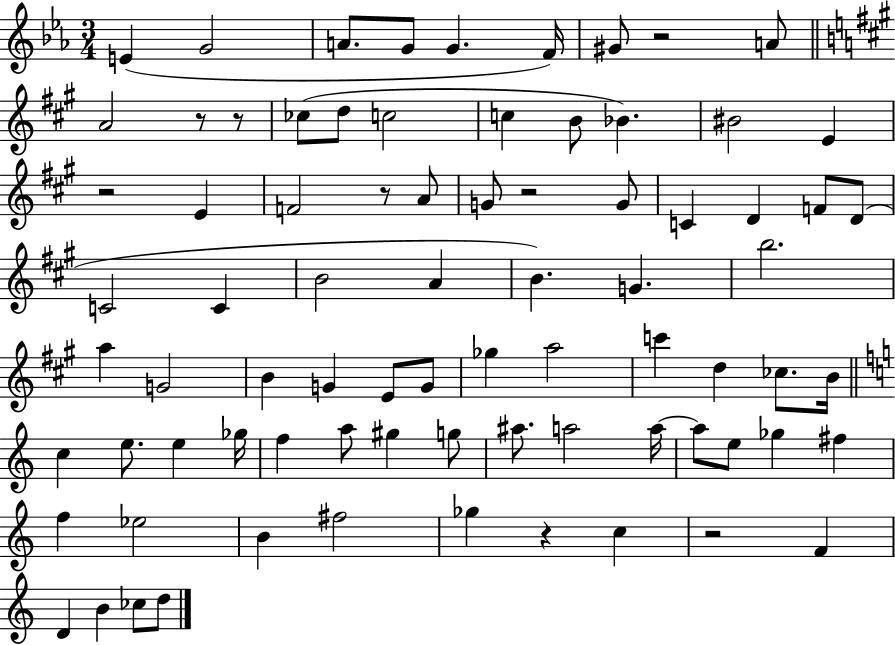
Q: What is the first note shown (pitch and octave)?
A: E4